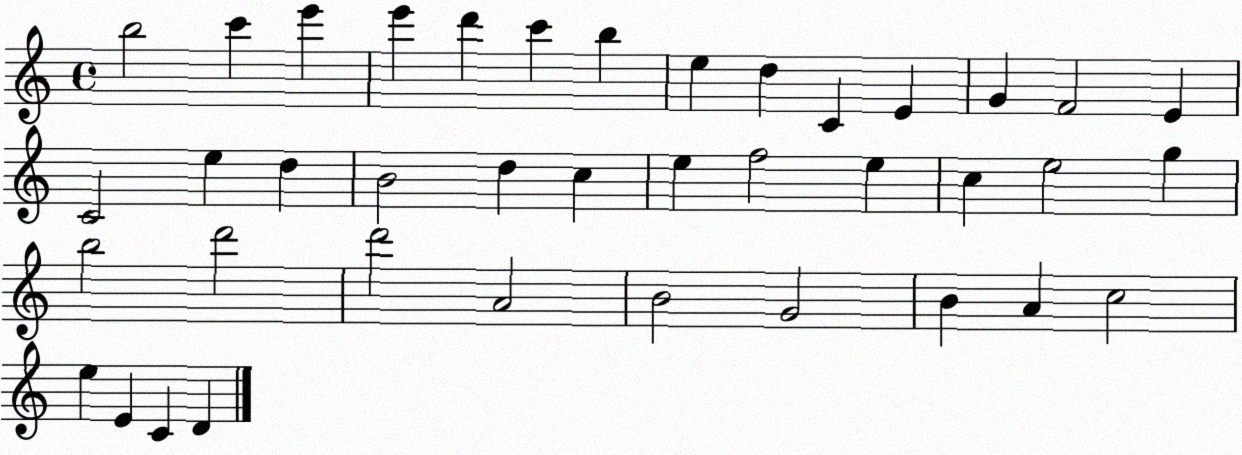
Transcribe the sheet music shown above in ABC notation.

X:1
T:
M:C
L:1/8
K:C
b4 c'2 e'2 | e'2 d'2 c'2 b2 | e2 d2 C2 E2 | G2 F4 E2 |
C4 e2 d2 | B4 d2 c2 | e2 f4 e2 | c2 e4 g2 |
b4 d'4 | d'4 A4 | B4 G4 | B2 A2 c4 |
e2 E2 C2 D2 |]